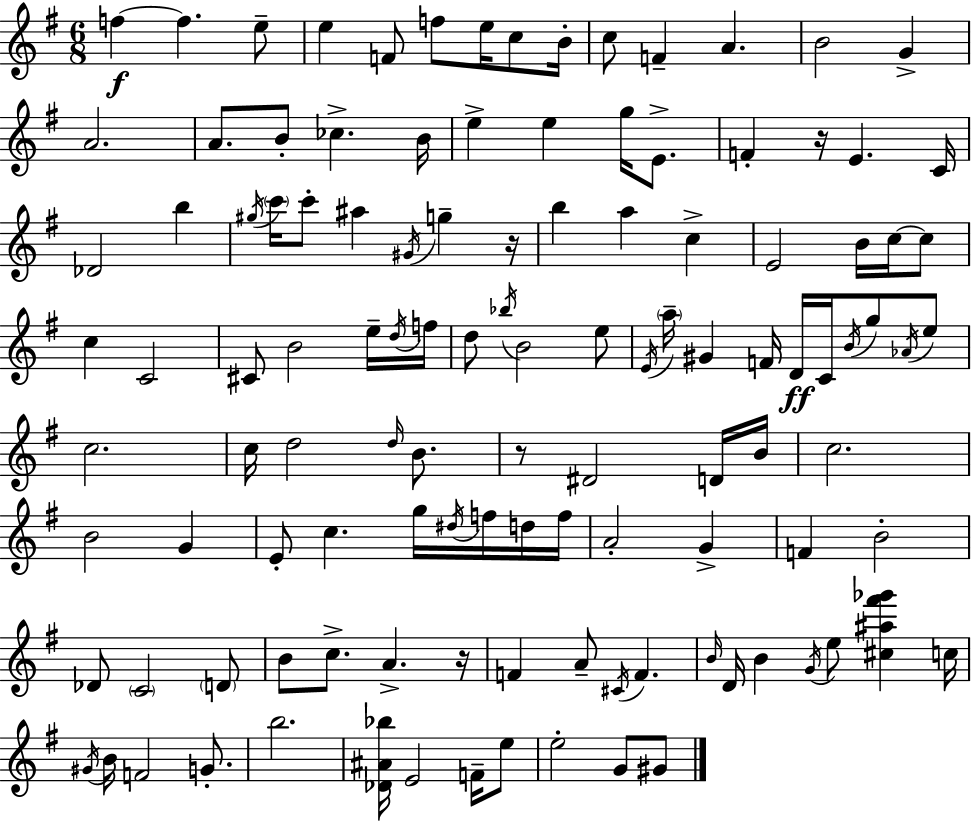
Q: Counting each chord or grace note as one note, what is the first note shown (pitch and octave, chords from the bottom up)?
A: F5